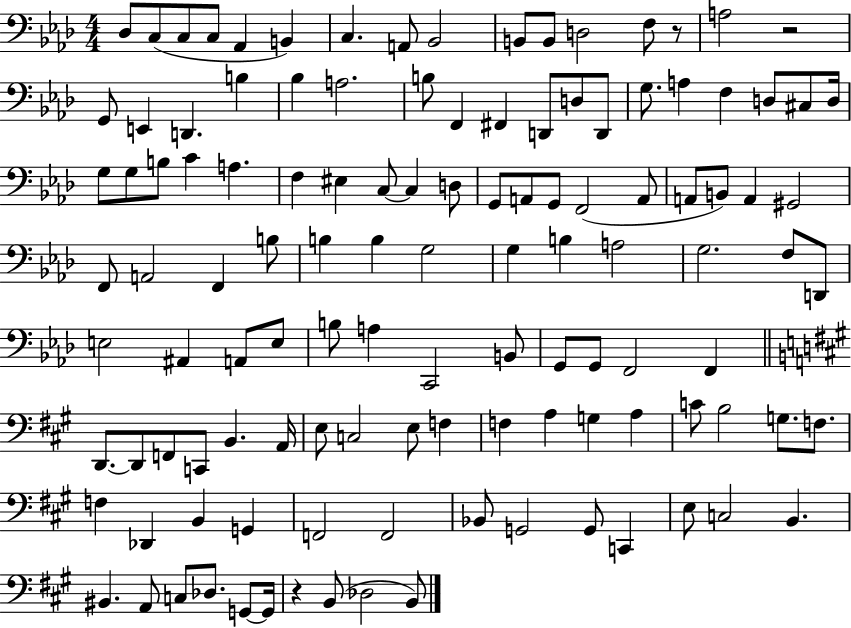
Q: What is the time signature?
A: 4/4